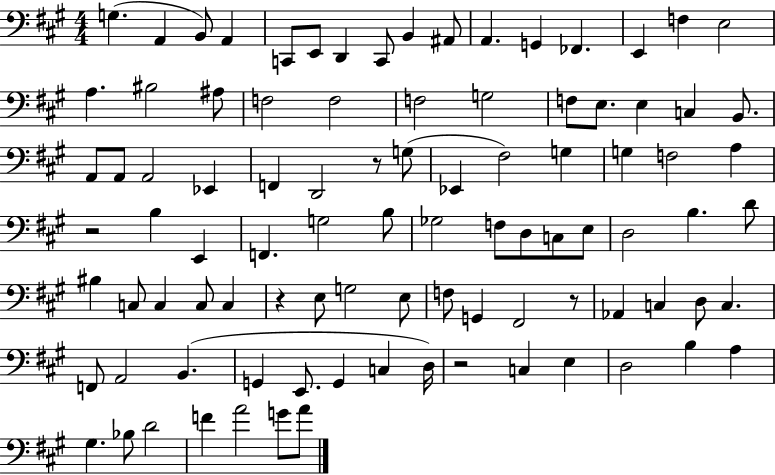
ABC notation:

X:1
T:
M:4/4
L:1/8
K:A clef=bass
(=G,3 A,,2 B,,) A,,2 | =C,, E,, D,,2 =C,, B,,2 ^A,, | A,,3 =G,,2 _F,,3 | E,,2 =F,2 E,4 |
A,3 ^B,4 ^A, | =F,4 =F,4 | =F,4 =G,4 | =F, E,3/2 E,2 =C,2 B,,3/2 |
A,, A,, A,,4 _E,,2 | =F,,2 D,,4 z (=G, | _E,,2 F,4) =G,2 | =G,2 =F,4 A,2 |
z4 B,2 E,,2 | =F,,3 =G,4 B, | _G,4 =F, D, =C, E, | D,4 B,3 D |
^B,2 =C, =C,2 =C, =C,2 | z2 E, =G,4 E, | =F, =G,,2 ^F,,4 z | _A,,2 =C,2 D, =C,3 |
=F,, A,,4 (B,,3 | =G,,2 E,,3/2 =G,,2 =C,2 D,/2) | z4 =C,2 E,2 | D,4 B,2 A,2 |
G,3 _B, D4 | =F2 A4 =G A |]